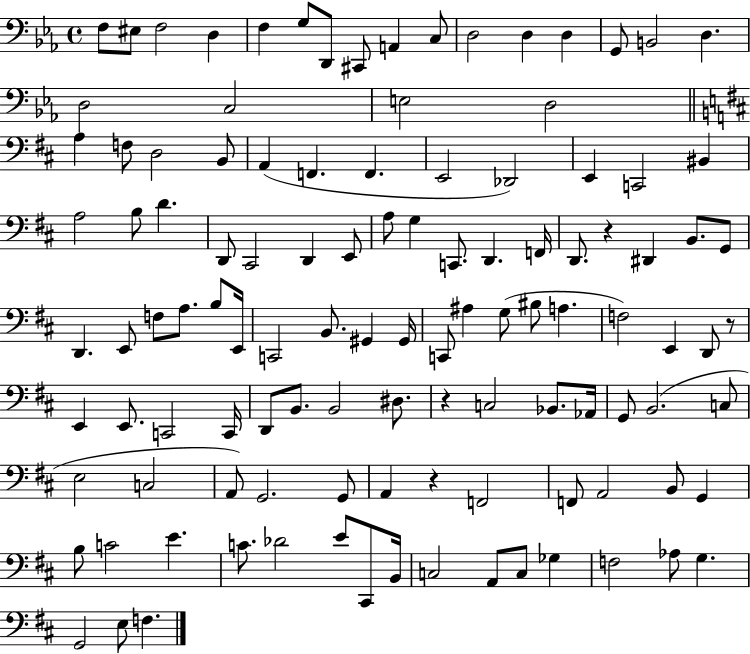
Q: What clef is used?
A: bass